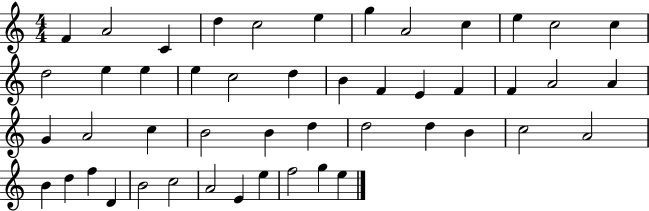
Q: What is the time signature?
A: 4/4